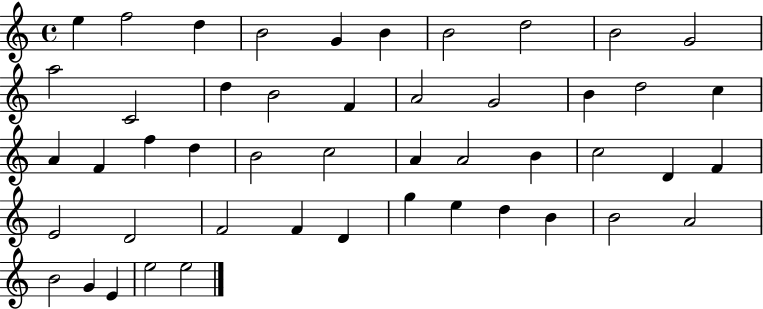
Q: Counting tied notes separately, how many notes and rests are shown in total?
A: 48